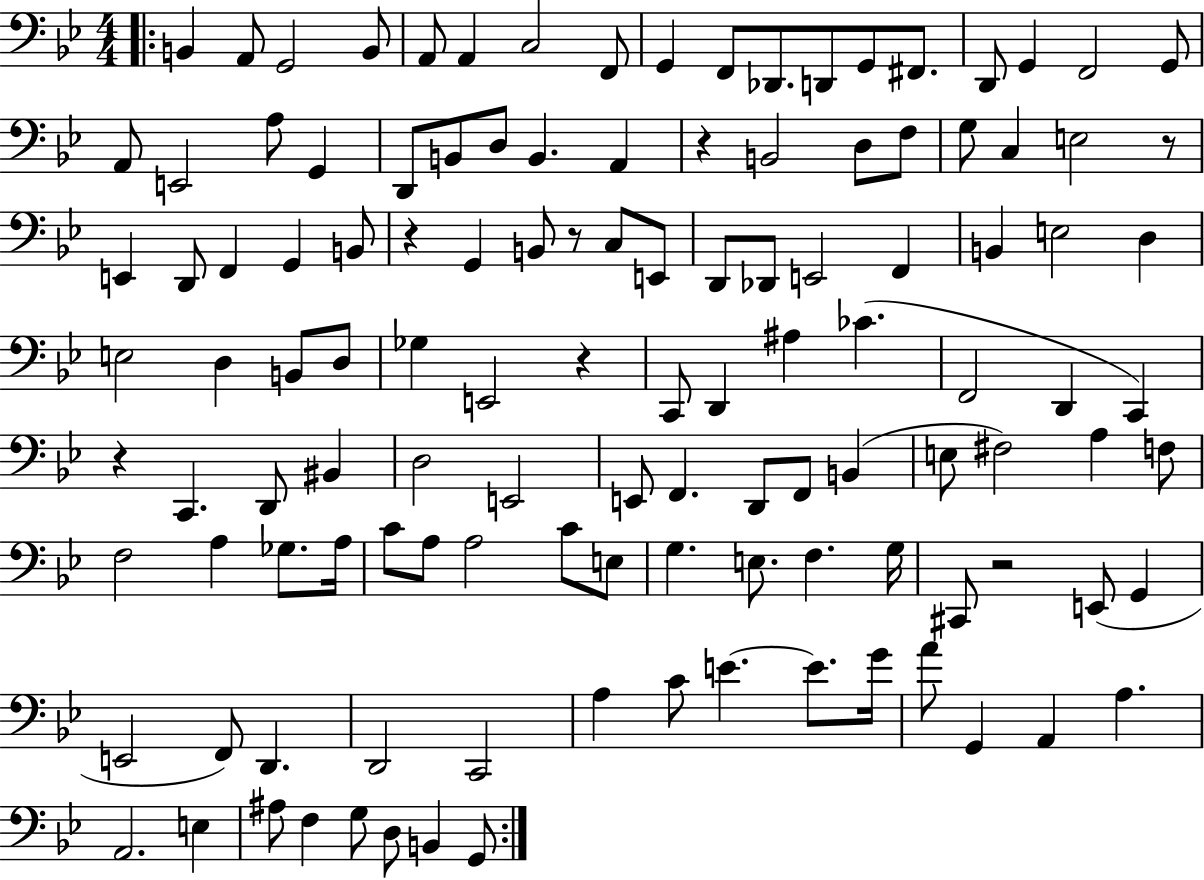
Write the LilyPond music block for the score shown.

{
  \clef bass
  \numericTimeSignature
  \time 4/4
  \key bes \major
  \repeat volta 2 { \bar ".|:" b,4 a,8 g,2 b,8 | a,8 a,4 c2 f,8 | g,4 f,8 des,8. d,8 g,8 fis,8. | d,8 g,4 f,2 g,8 | \break a,8 e,2 a8 g,4 | d,8 b,8 d8 b,4. a,4 | r4 b,2 d8 f8 | g8 c4 e2 r8 | \break e,4 d,8 f,4 g,4 b,8 | r4 g,4 b,8 r8 c8 e,8 | d,8 des,8 e,2 f,4 | b,4 e2 d4 | \break e2 d4 b,8 d8 | ges4 e,2 r4 | c,8 d,4 ais4 ces'4.( | f,2 d,4 c,4) | \break r4 c,4. d,8 bis,4 | d2 e,2 | e,8 f,4. d,8 f,8 b,4( | e8 fis2) a4 f8 | \break f2 a4 ges8. a16 | c'8 a8 a2 c'8 e8 | g4. e8. f4. g16 | cis,8 r2 e,8( g,4 | \break e,2 f,8) d,4. | d,2 c,2 | a4 c'8 e'4.~ e'8. g'16 | a'8 g,4 a,4 a4. | \break a,2. e4 | ais8 f4 g8 d8 b,4 g,8 | }
}